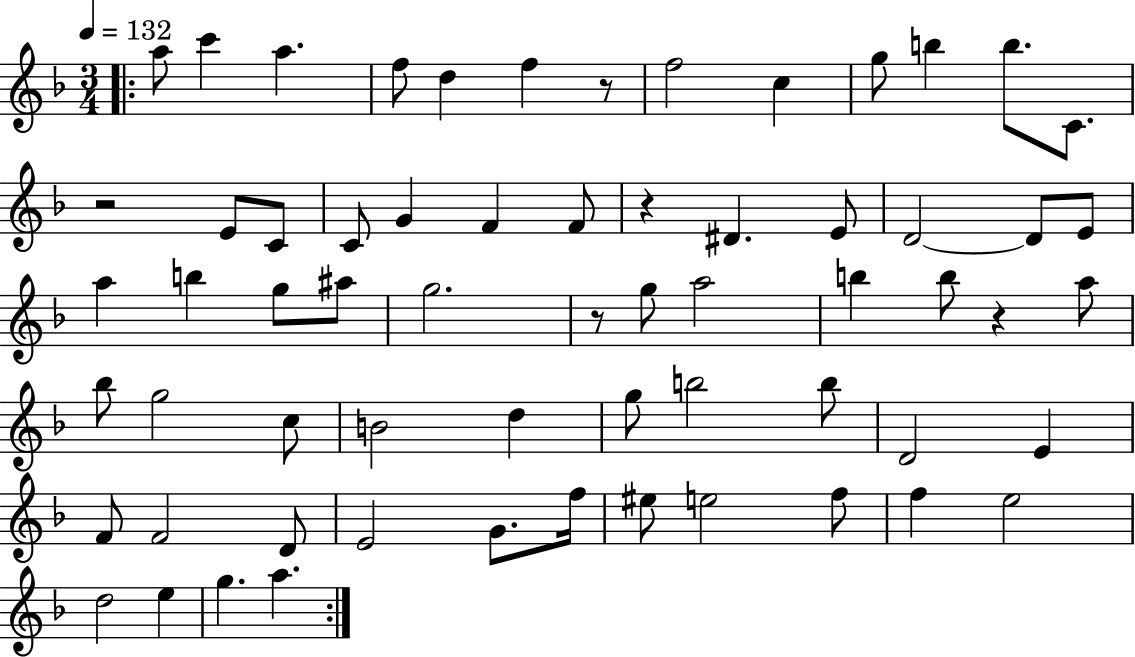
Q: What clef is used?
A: treble